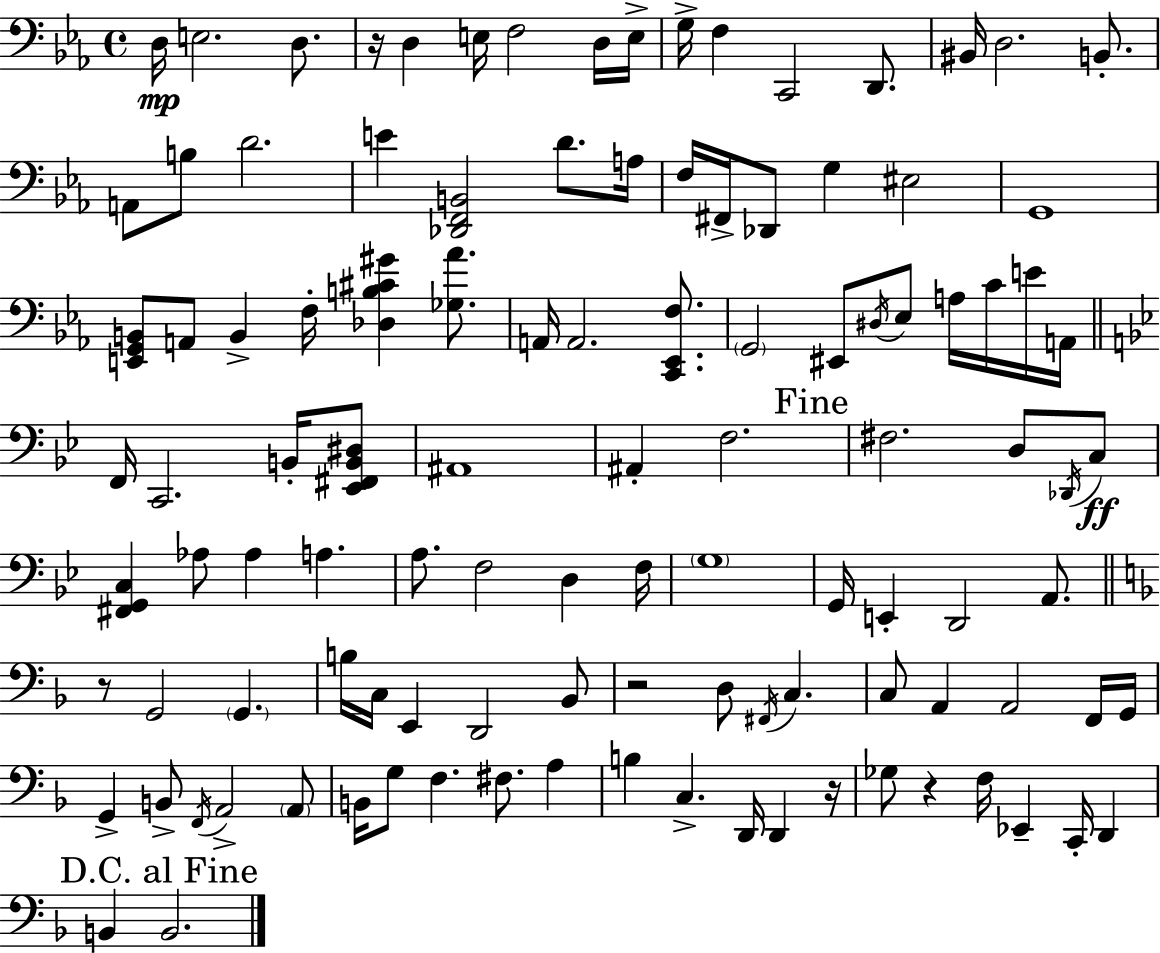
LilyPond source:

{
  \clef bass
  \time 4/4
  \defaultTimeSignature
  \key c \minor
  d16\mp e2. d8. | r16 d4 e16 f2 d16 e16-> | g16-> f4 c,2 d,8. | bis,16 d2. b,8.-. | \break a,8 b8 d'2. | e'4 <des, f, b,>2 d'8. a16 | f16 fis,16-> des,8 g4 eis2 | g,1 | \break <e, g, b,>8 a,8 b,4-> f16-. <des b cis' gis'>4 <ges aes'>8. | a,16 a,2. <c, ees, f>8. | \parenthesize g,2 eis,8 \acciaccatura { dis16 } ees8 a16 c'16 e'16 a,16 | \bar "||" \break \key bes \major f,16 c,2. b,16-. <ees, fis, b, dis>8 | ais,1 | ais,4-. f2. | \once \override Score.RehearsalMark.break-visibility = #begin-of-line-invisible \once \override Score.RehearsalMark.self-alignment-X = #RIGHT \mark "Fine" fis2. d8 \acciaccatura { des,16 }\ff c8 | \break <fis, g, c>4 aes8 aes4 a4. | a8. f2 d4 f16 | \parenthesize g1 | g,16 e,4-. d,2 a,8. | \break \bar "||" \break \key f \major r8 g,2 \parenthesize g,4. | b16 c16 e,4 d,2 bes,8 | r2 d8 \acciaccatura { fis,16 } c4. | c8 a,4 a,2 f,16 g,16 | \break g,4-> b,8-> \acciaccatura { f,16 } a,2-> \parenthesize a,8 | b,16 g8 f4. fis8. a4 | b4 c4.-> d,16 d,4 r16 | ges8 r4 f16 ees,4-- c,16-. d,4 | \break b,4 b,2. | \once \override Score.RehearsalMark.break-visibility = #begin-of-line-invisible \once \override Score.RehearsalMark.self-alignment-X = #RIGHT \mark "D.C. al Fine" \bar "|."
}